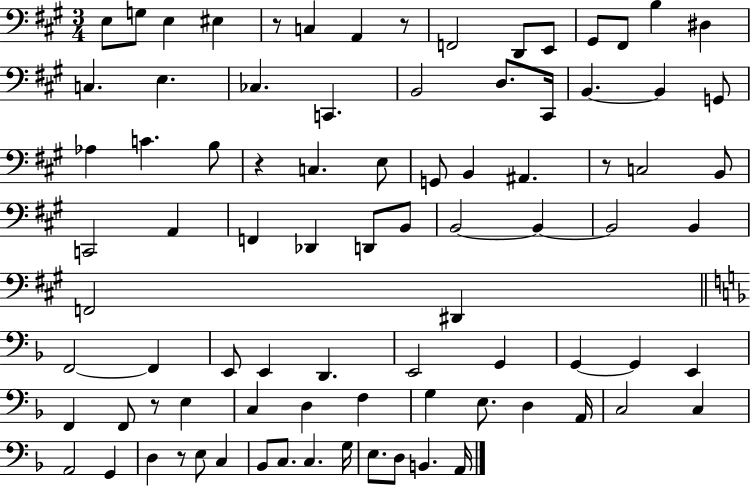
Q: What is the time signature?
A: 3/4